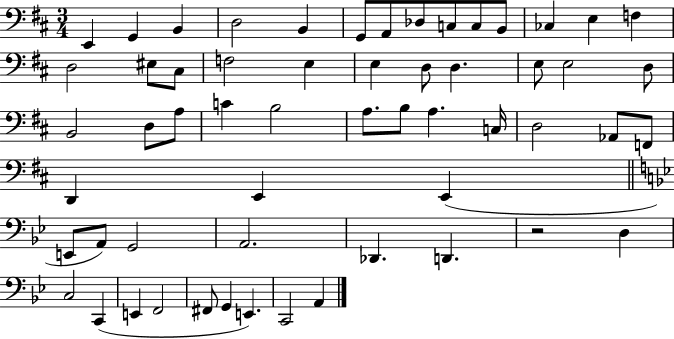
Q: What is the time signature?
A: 3/4